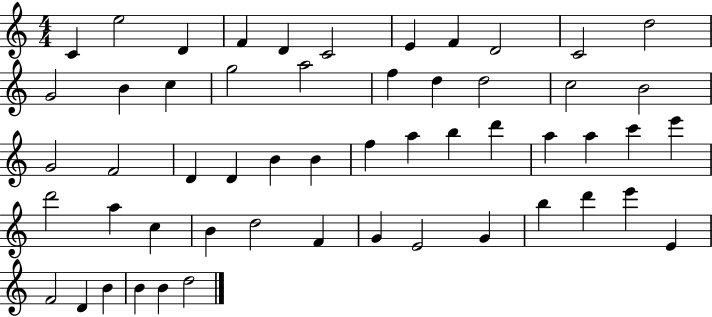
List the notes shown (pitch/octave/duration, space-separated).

C4/q E5/h D4/q F4/q D4/q C4/h E4/q F4/q D4/h C4/h D5/h G4/h B4/q C5/q G5/h A5/h F5/q D5/q D5/h C5/h B4/h G4/h F4/h D4/q D4/q B4/q B4/q F5/q A5/q B5/q D6/q A5/q A5/q C6/q E6/q D6/h A5/q C5/q B4/q D5/h F4/q G4/q E4/h G4/q B5/q D6/q E6/q E4/q F4/h D4/q B4/q B4/q B4/q D5/h